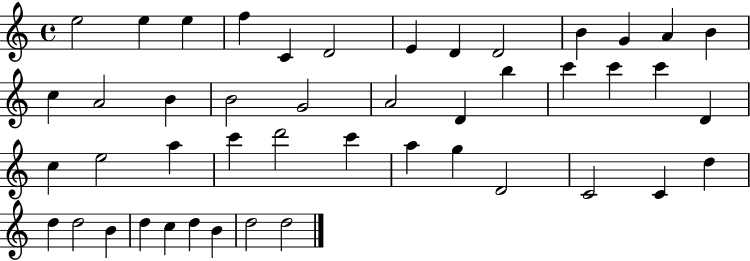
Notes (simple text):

E5/h E5/q E5/q F5/q C4/q D4/h E4/q D4/q D4/h B4/q G4/q A4/q B4/q C5/q A4/h B4/q B4/h G4/h A4/h D4/q B5/q C6/q C6/q C6/q D4/q C5/q E5/h A5/q C6/q D6/h C6/q A5/q G5/q D4/h C4/h C4/q D5/q D5/q D5/h B4/q D5/q C5/q D5/q B4/q D5/h D5/h